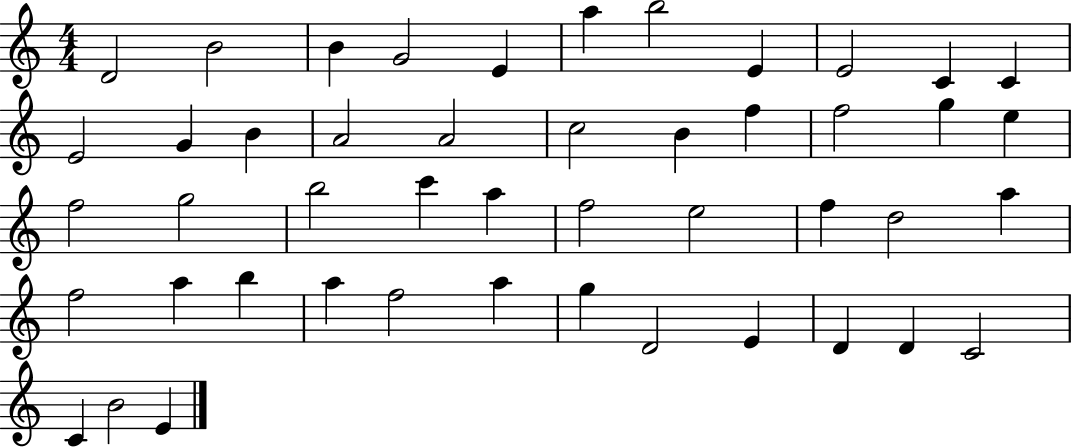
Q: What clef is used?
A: treble